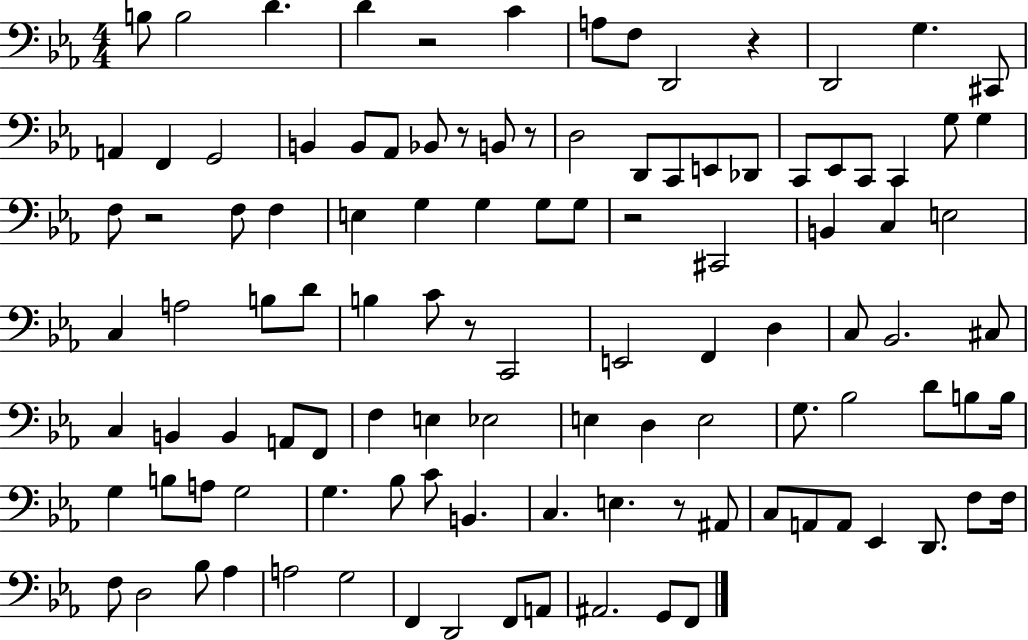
X:1
T:
M:4/4
L:1/8
K:Eb clef=bass
=B, =B,4 D3 | D2 z4 C2 | =A, F, D,,4 z2 | D,,4 G,3 ^C,, |
=A,,2 F,,2 G,,4 | =B,,2 =B,, A,, _B,, z =B,, z | D,4 D,, C,, =E,, _D,, | C,, E,, C,, C,,2 G, G,2 |
F, z4 F, F,2 | =E,2 G,2 G,2 G, G, | z4 ^C,,4 | =B,,2 C,2 =E,4 |
C,2 =A,4 =B, D | =B,2 C z C,,4 | =E,,4 F,,2 D,2 | C, B,,6 ^C, |
C,2 =B,,2 =B,,2 =A,, F,, | F,2 =E,2 _E,4 | =E,2 D,2 =E,4 | G,3/2 B,4 D =B, =B,/2 |
G,2 =B, =A, G,4 | G,3 B, C =B,,3 | C,3 =E,3 z ^A,, | C, =A,, =A,, E,,2 D,,3/2 F, F,/2 |
F, D,4 B, A,2 | =A,4 G,4 | F,,2 D,,4 F,, =A,, | ^A,,6 G,, F,, |]